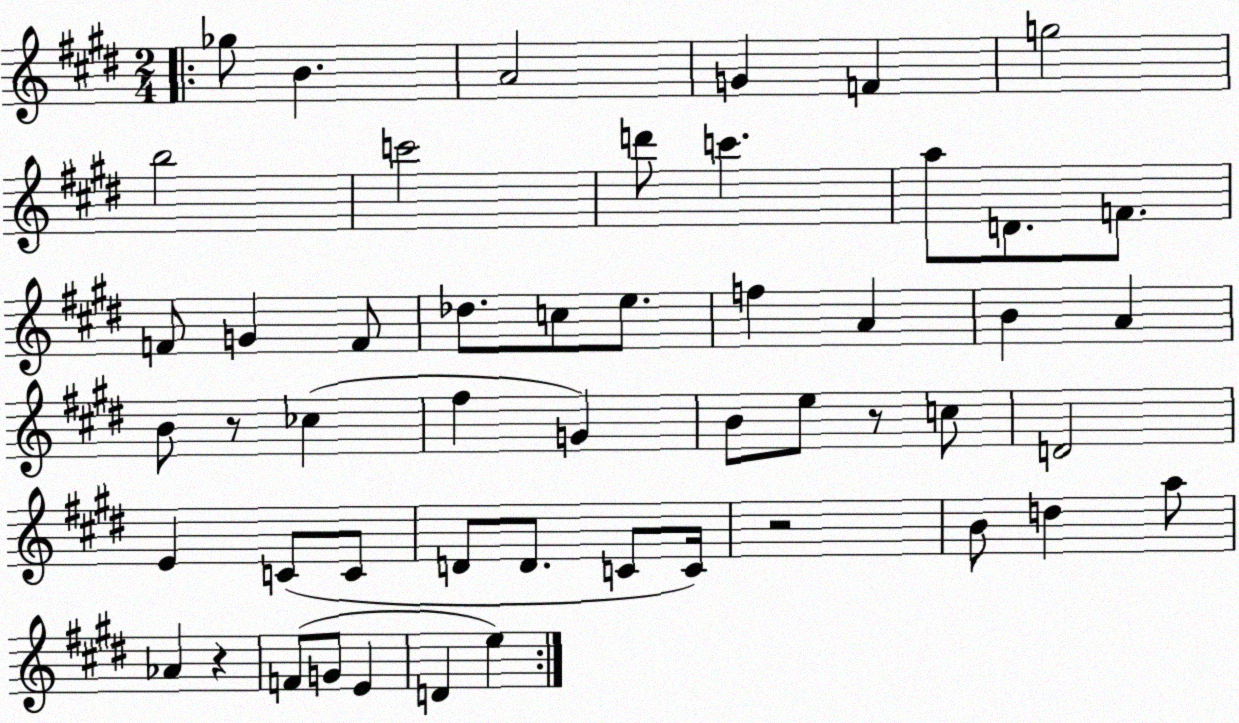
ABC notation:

X:1
T:
M:2/4
L:1/8
K:E
|: _g B3 | A4 | =G2 =F2 | =g4 |
b4 | =c'4 | =d' =c'3 | a =D3/2 =F3/2 |
=F =G2 =F | _d3/2 =c e3/2 | =f2 A2 | B2 A2 |
B z (_c2 | f2 =G2) | B e z =c | =D4 |
E2 (=C =C | =D =D3/2 =C =C/2) | z4 | B =d2 a |
_A2 z2 | (=F =G E2 | =D2 e2) :|